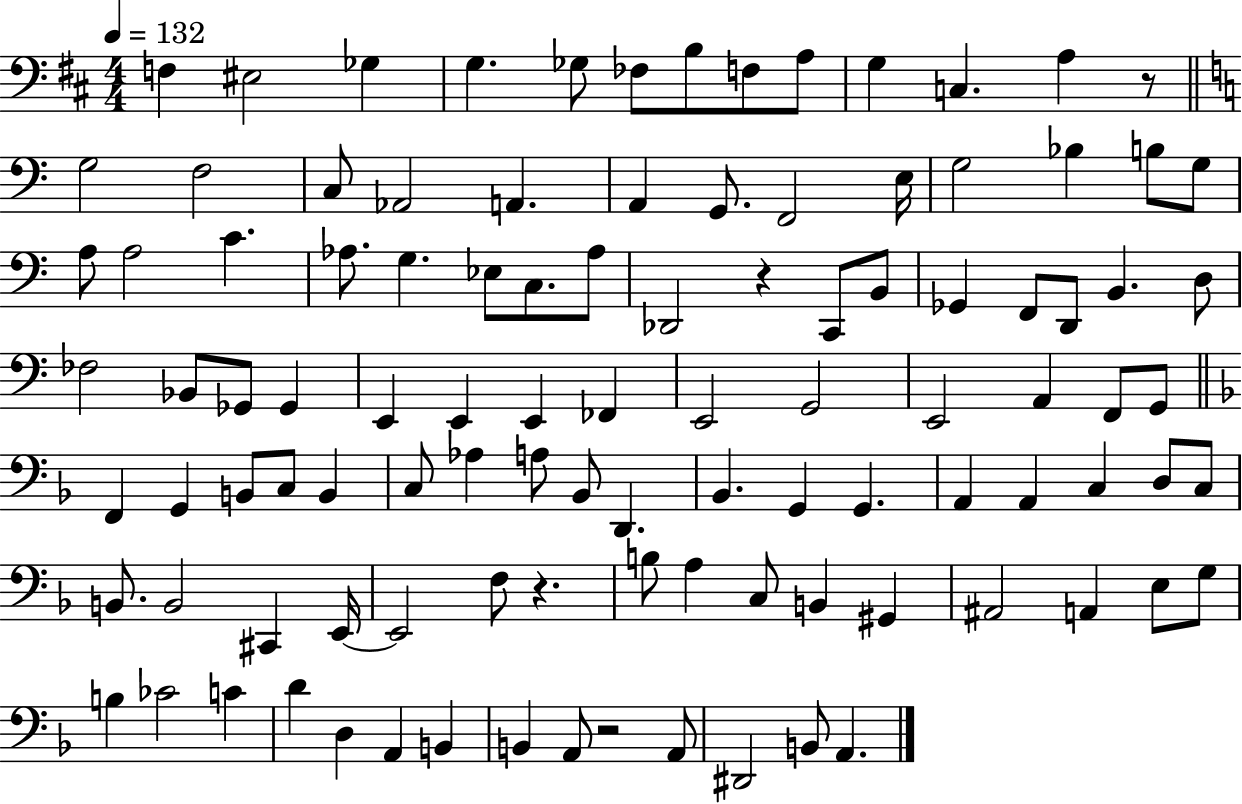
{
  \clef bass
  \numericTimeSignature
  \time 4/4
  \key d \major
  \tempo 4 = 132
  f4 eis2 ges4 | g4. ges8 fes8 b8 f8 a8 | g4 c4. a4 r8 | \bar "||" \break \key c \major g2 f2 | c8 aes,2 a,4. | a,4 g,8. f,2 e16 | g2 bes4 b8 g8 | \break a8 a2 c'4. | aes8. g4. ees8 c8. aes8 | des,2 r4 c,8 b,8 | ges,4 f,8 d,8 b,4. d8 | \break fes2 bes,8 ges,8 ges,4 | e,4 e,4 e,4 fes,4 | e,2 g,2 | e,2 a,4 f,8 g,8 | \break \bar "||" \break \key f \major f,4 g,4 b,8 c8 b,4 | c8 aes4 a8 bes,8 d,4. | bes,4. g,4 g,4. | a,4 a,4 c4 d8 c8 | \break b,8. b,2 cis,4 e,16~ | e,2 f8 r4. | b8 a4 c8 b,4 gis,4 | ais,2 a,4 e8 g8 | \break b4 ces'2 c'4 | d'4 d4 a,4 b,4 | b,4 a,8 r2 a,8 | dis,2 b,8 a,4. | \break \bar "|."
}